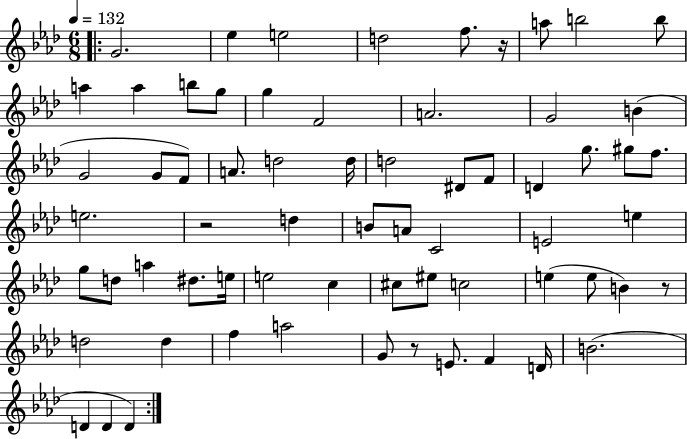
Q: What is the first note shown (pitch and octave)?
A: G4